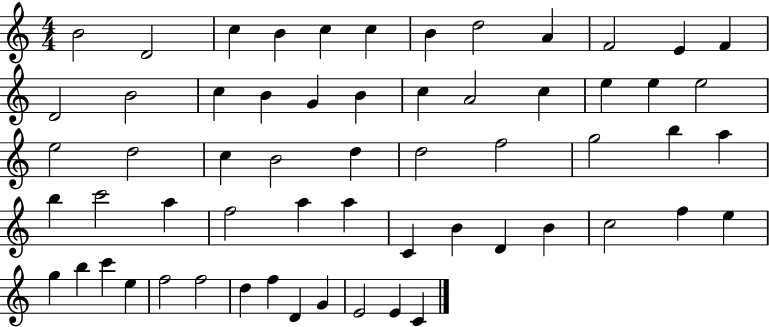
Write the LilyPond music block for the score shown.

{
  \clef treble
  \numericTimeSignature
  \time 4/4
  \key c \major
  b'2 d'2 | c''4 b'4 c''4 c''4 | b'4 d''2 a'4 | f'2 e'4 f'4 | \break d'2 b'2 | c''4 b'4 g'4 b'4 | c''4 a'2 c''4 | e''4 e''4 e''2 | \break e''2 d''2 | c''4 b'2 d''4 | d''2 f''2 | g''2 b''4 a''4 | \break b''4 c'''2 a''4 | f''2 a''4 a''4 | c'4 b'4 d'4 b'4 | c''2 f''4 e''4 | \break g''4 b''4 c'''4 e''4 | f''2 f''2 | d''4 f''4 d'4 g'4 | e'2 e'4 c'4 | \break \bar "|."
}